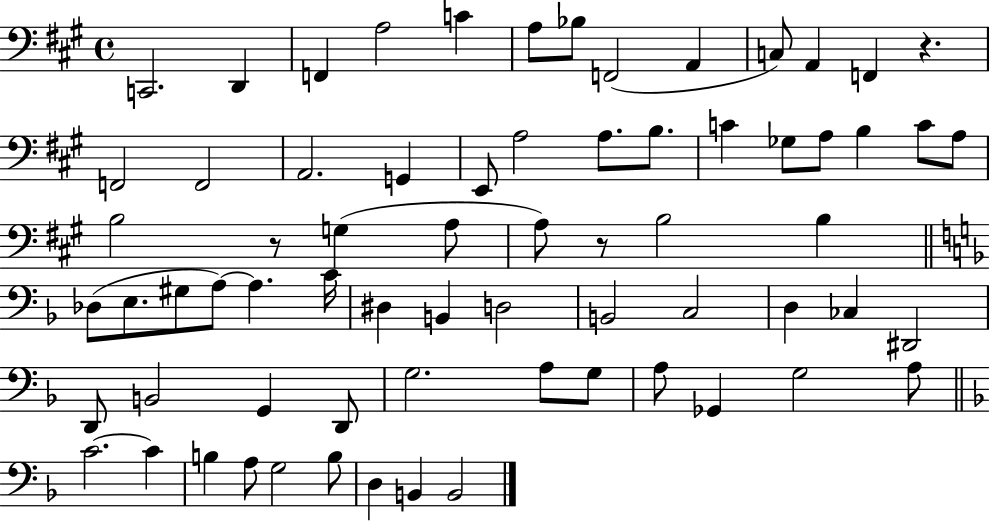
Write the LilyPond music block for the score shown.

{
  \clef bass
  \time 4/4
  \defaultTimeSignature
  \key a \major
  c,2. d,4 | f,4 a2 c'4 | a8 bes8 f,2( a,4 | c8) a,4 f,4 r4. | \break f,2 f,2 | a,2. g,4 | e,8 a2 a8. b8. | c'4 ges8 a8 b4 c'8 a8 | \break b2 r8 g4( a8 | a8) r8 b2 b4 | \bar "||" \break \key d \minor des8( e8. gis8 a8~) a4. c'16 | dis4 b,4 d2 | b,2 c2 | d4 ces4 dis,2 | \break d,8 b,2 g,4 d,8 | g2. a8 g8 | a8 ges,4 g2 a8 | \bar "||" \break \key f \major c'2.~ c'4 | b4 a8 g2 b8 | d4 b,4 b,2 | \bar "|."
}